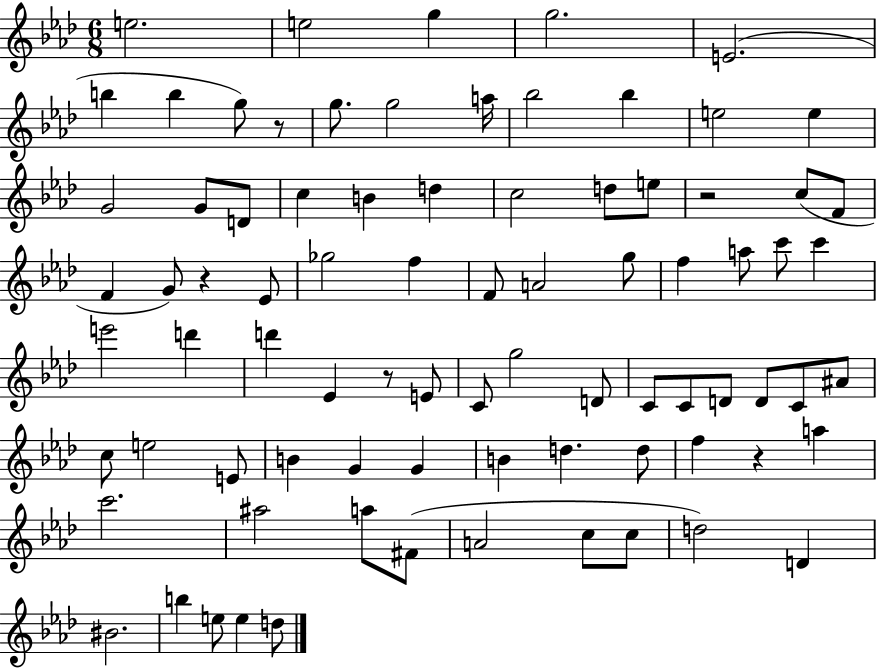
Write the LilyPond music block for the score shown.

{
  \clef treble
  \numericTimeSignature
  \time 6/8
  \key aes \major
  e''2. | e''2 g''4 | g''2. | e'2.( | \break b''4 b''4 g''8) r8 | g''8. g''2 a''16 | bes''2 bes''4 | e''2 e''4 | \break g'2 g'8 d'8 | c''4 b'4 d''4 | c''2 d''8 e''8 | r2 c''8( f'8 | \break f'4 g'8) r4 ees'8 | ges''2 f''4 | f'8 a'2 g''8 | f''4 a''8 c'''8 c'''4 | \break e'''2 d'''4 | d'''4 ees'4 r8 e'8 | c'8 g''2 d'8 | c'8 c'8 d'8 d'8 c'8 ais'8 | \break c''8 e''2 e'8 | b'4 g'4 g'4 | b'4 d''4. d''8 | f''4 r4 a''4 | \break c'''2. | ais''2 a''8 fis'8( | a'2 c''8 c''8 | d''2) d'4 | \break bis'2. | b''4 e''8 e''4 d''8 | \bar "|."
}